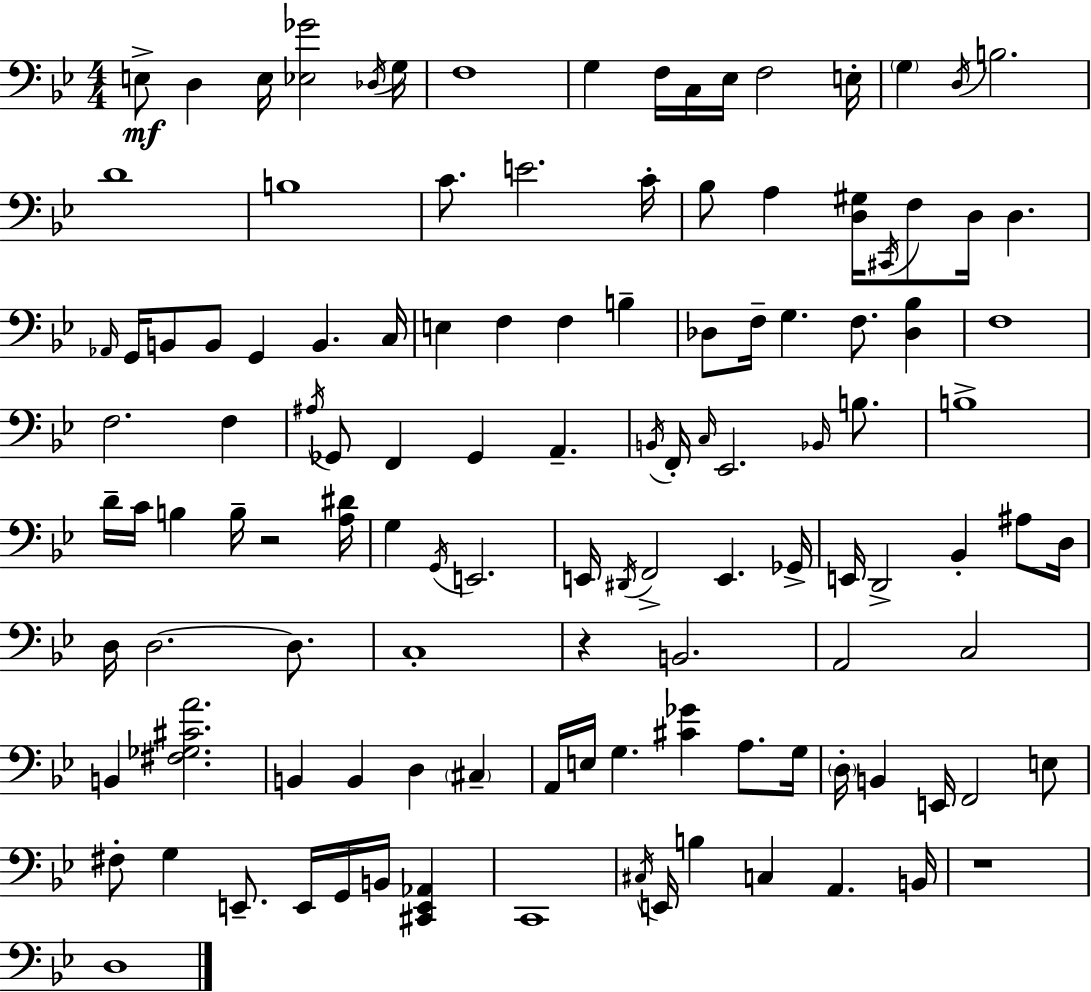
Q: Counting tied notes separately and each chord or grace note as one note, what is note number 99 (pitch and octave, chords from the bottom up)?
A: E2